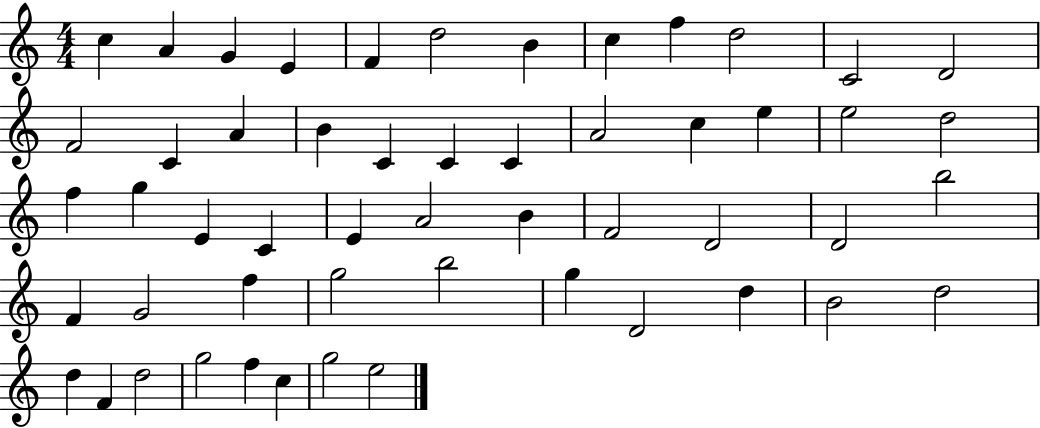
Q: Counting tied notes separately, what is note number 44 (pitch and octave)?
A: B4